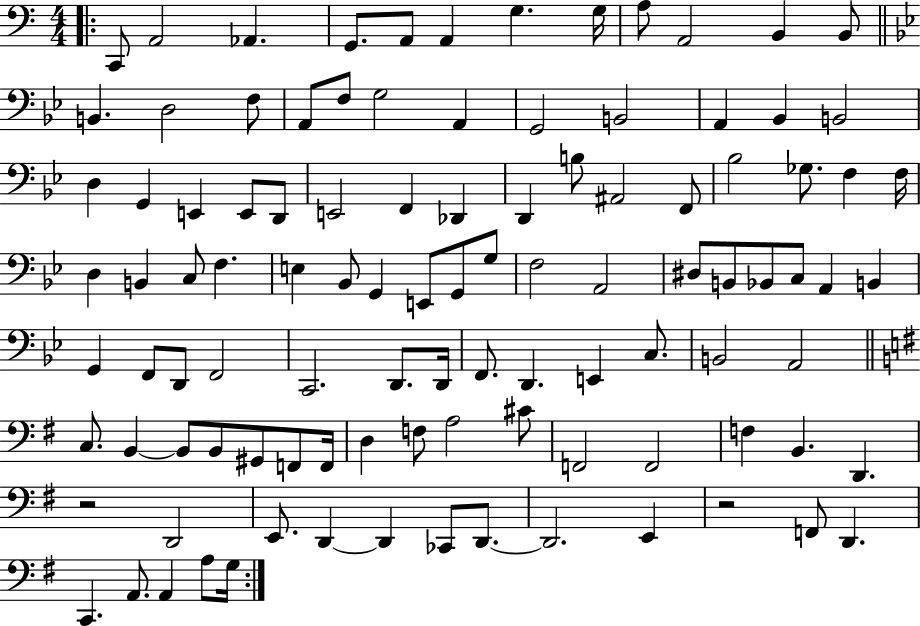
C2/e A2/h Ab2/q. G2/e. A2/e A2/q G3/q. G3/s A3/e A2/h B2/q B2/e B2/q. D3/h F3/e A2/e F3/e G3/h A2/q G2/h B2/h A2/q Bb2/q B2/h D3/q G2/q E2/q E2/e D2/e E2/h F2/q Db2/q D2/q B3/e A#2/h F2/e Bb3/h Gb3/e. F3/q F3/s D3/q B2/q C3/e F3/q. E3/q Bb2/e G2/q E2/e G2/e G3/e F3/h A2/h D#3/e B2/e Bb2/e C3/e A2/q B2/q G2/q F2/e D2/e F2/h C2/h. D2/e. D2/s F2/e. D2/q. E2/q C3/e. B2/h A2/h C3/e. B2/q B2/e B2/e G#2/e F2/e F2/s D3/q F3/e A3/h C#4/e F2/h F2/h F3/q B2/q. D2/q. R/h D2/h E2/e. D2/q D2/q Cb2/e D2/e. D2/h. E2/q R/h F2/e D2/q. C2/q. A2/e. A2/q A3/e G3/s